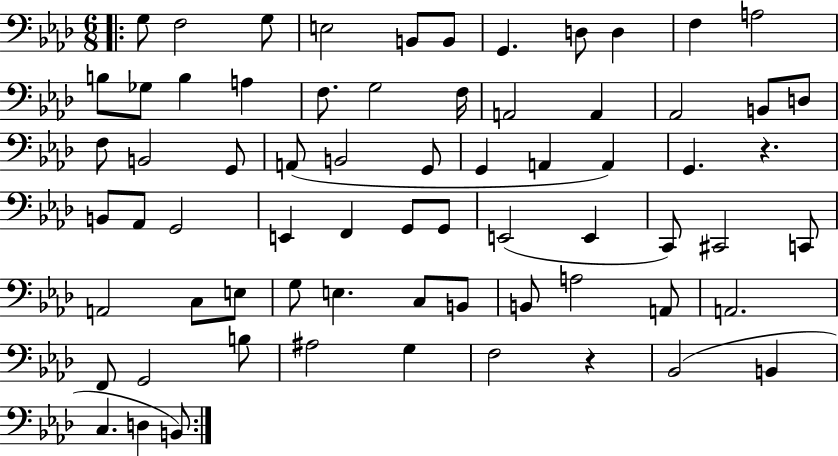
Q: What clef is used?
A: bass